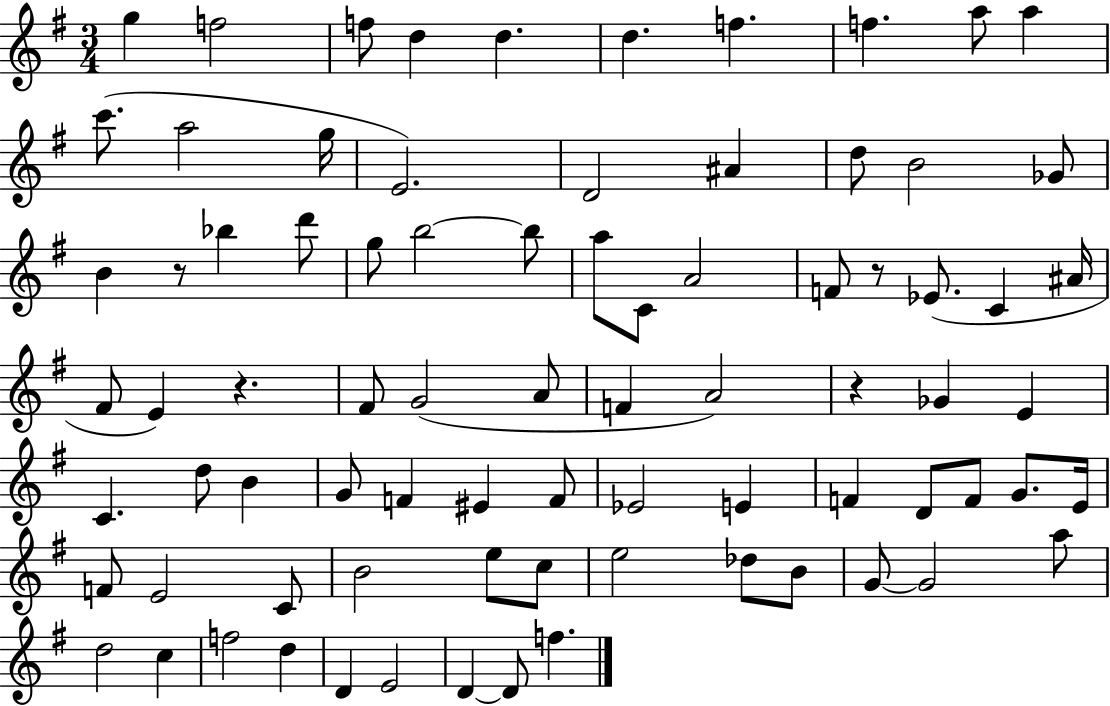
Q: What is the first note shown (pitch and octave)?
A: G5